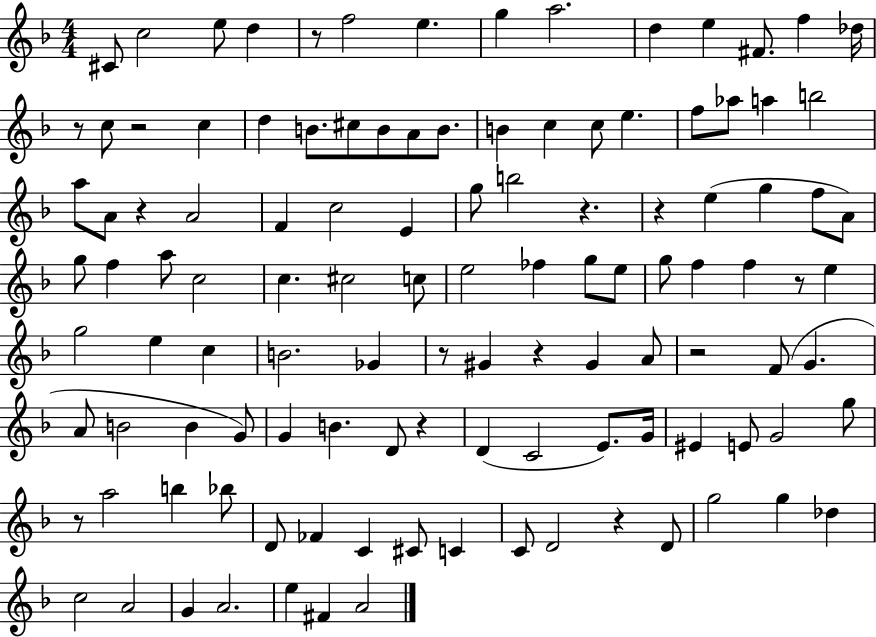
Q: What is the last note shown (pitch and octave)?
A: A4